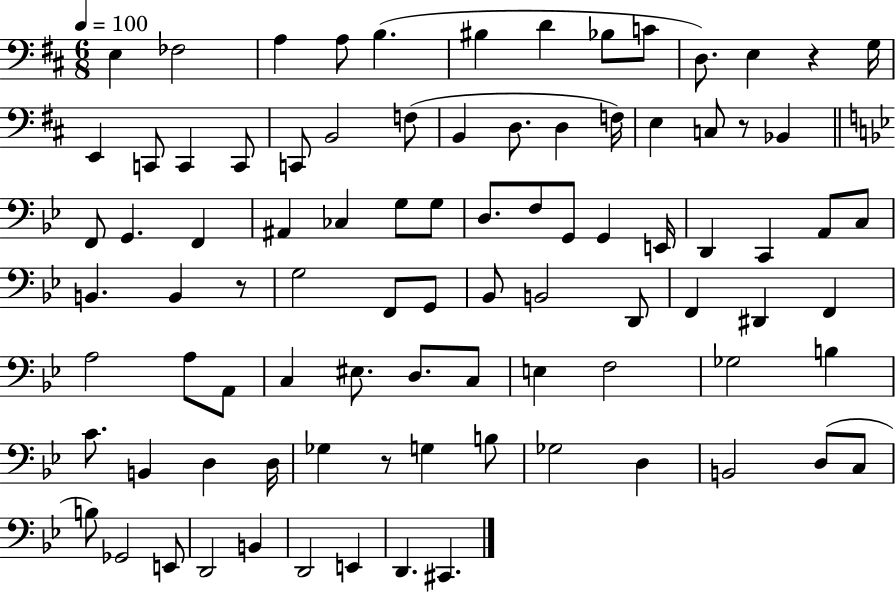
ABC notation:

X:1
T:
M:6/8
L:1/8
Q:1/4=100
K:D clef=bass
E,2 _F,4 | A,2 A, (B,3 | ^B,2 D2 _B, =C | D,3/2) E,2 z2 G,/2 |
E,,2 =C,, =C,,2 =C,, | =C,, B,,4 (=F, | B,,2 D,3/2 D,2 =F,/2) | E,2 =C, z _B,,2 ||
K:Bb clef=bass
F,, G,,3 F,,2 | ^A,,2 _C,2 G, G, | D,3/2 F, G,, G,,2 =E,,/2 | D,,2 C,,2 A,, C, |
=B,,3 =B,,2 z | G,4 F,, G,, | B,, =B,,4 D,, | F,,2 ^D,,2 F,,2 |
A,4 A, A,, | C,2 ^E,3/2 D,3/2 C, | =E,2 F,4 | _G,4 =B,2 |
C3/2 =B,,2 D,2 D,/2 | _G,2 z =G,2 =B, | _G,4 D,2 | =B,,4 (D, C, |
=B,) _G,,4 =E,, | D,,4 =B,,2 | D,,4 =E,,2 | D,,3 ^C,,3 |]